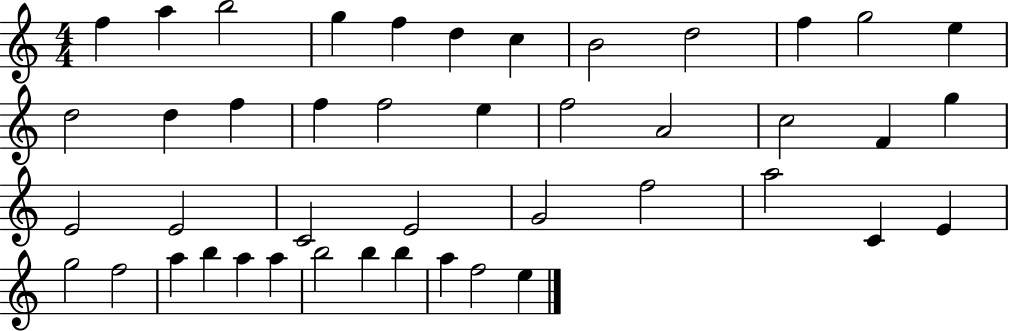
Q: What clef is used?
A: treble